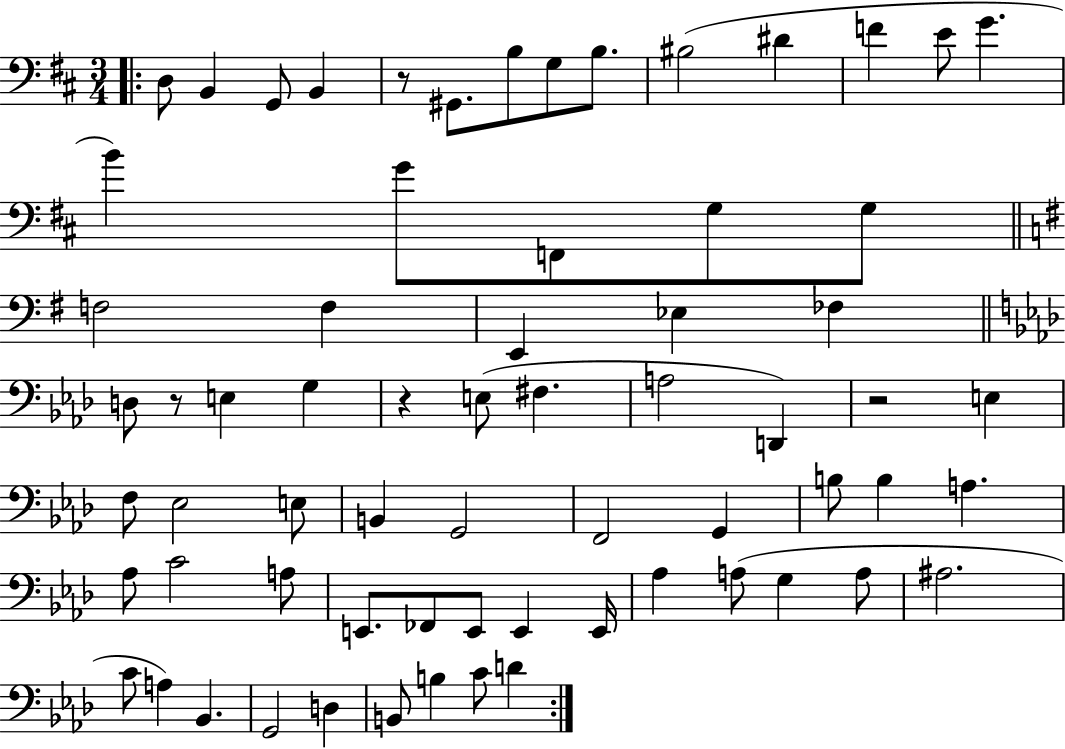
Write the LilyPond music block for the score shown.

{
  \clef bass
  \numericTimeSignature
  \time 3/4
  \key d \major
  \repeat volta 2 { \bar ".|:" d8 b,4 g,8 b,4 | r8 gis,8. b8 g8 b8. | bis2( dis'4 | f'4 e'8 g'4. | \break b'4) g'8 f,8 g8 g8 | \bar "||" \break \key g \major f2 f4 | e,4 ees4 fes4 | \bar "||" \break \key f \minor d8 r8 e4 g4 | r4 e8( fis4. | a2 d,4) | r2 e4 | \break f8 ees2 e8 | b,4 g,2 | f,2 g,4 | b8 b4 a4. | \break aes8 c'2 a8 | e,8. fes,8 e,8 e,4 e,16 | aes4 a8( g4 a8 | ais2. | \break c'8 a4) bes,4. | g,2 d4 | b,8 b4 c'8 d'4 | }
}